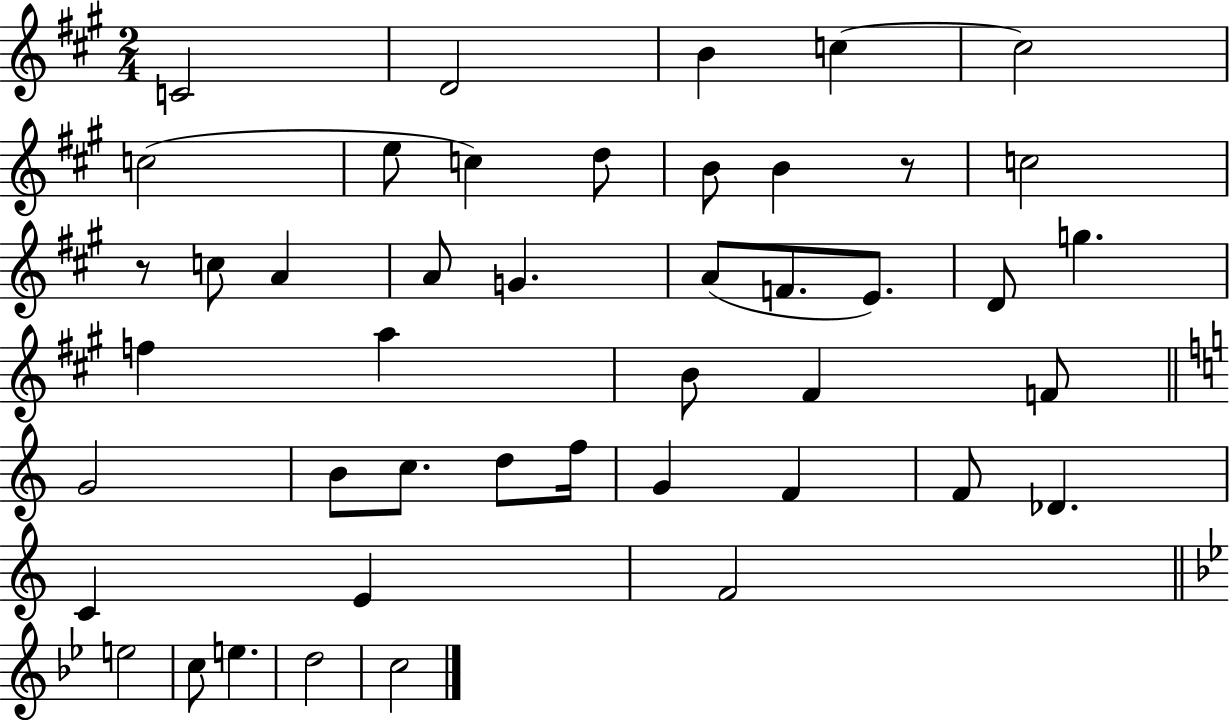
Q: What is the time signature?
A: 2/4